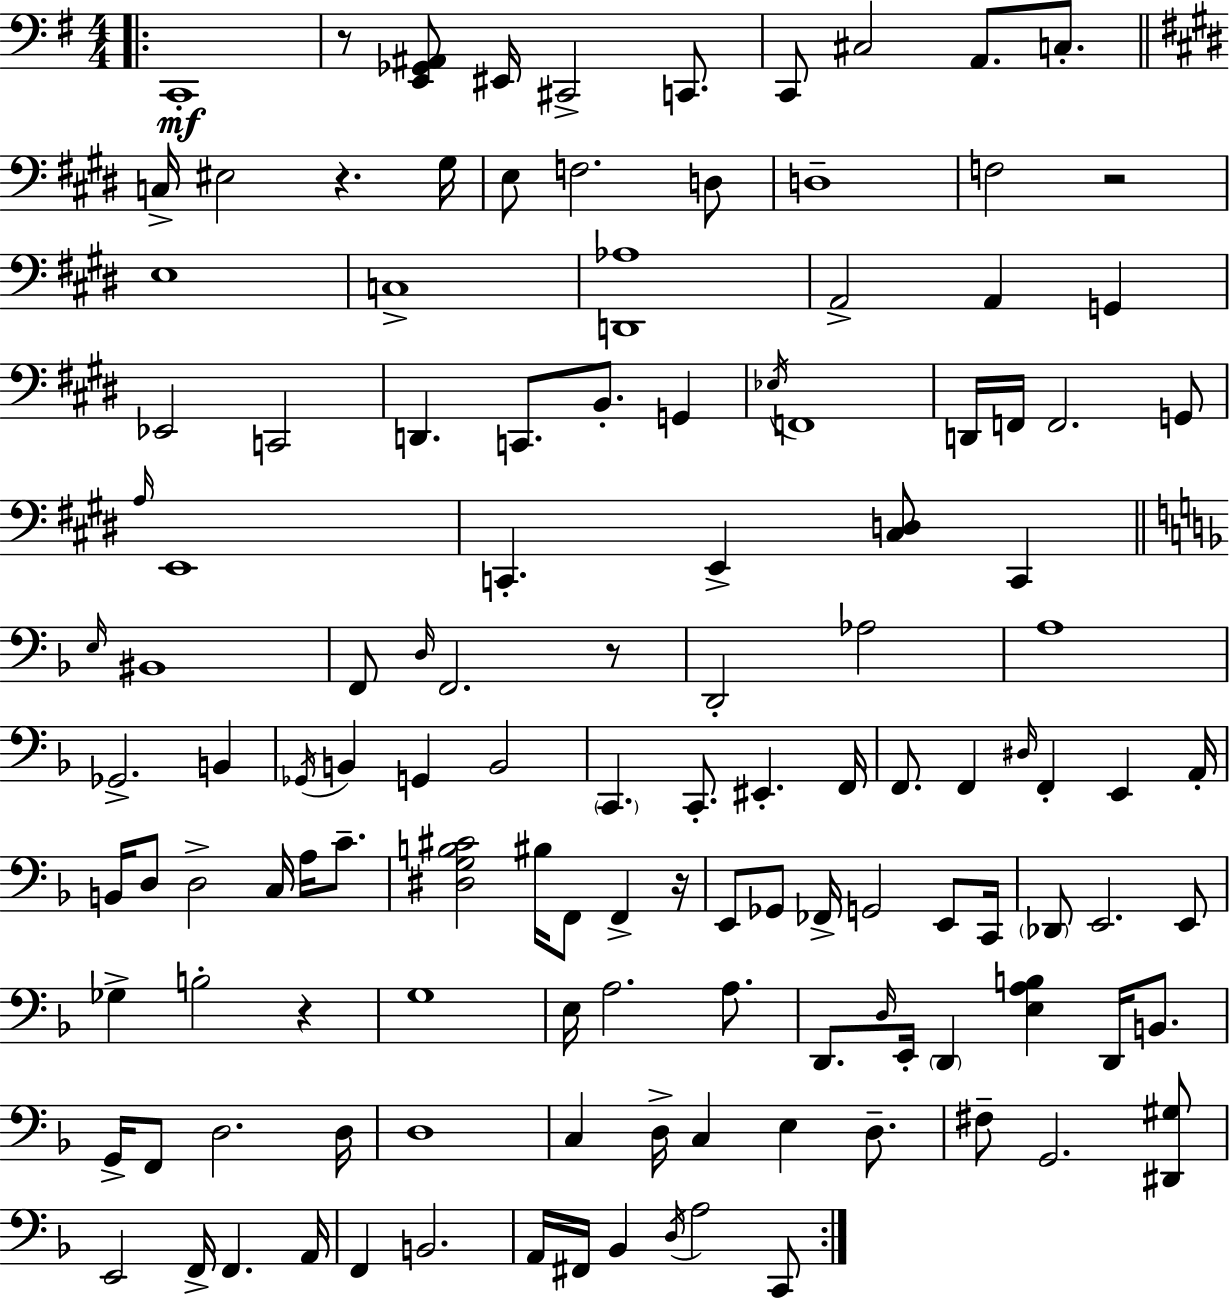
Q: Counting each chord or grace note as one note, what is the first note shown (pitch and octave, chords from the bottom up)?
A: C2